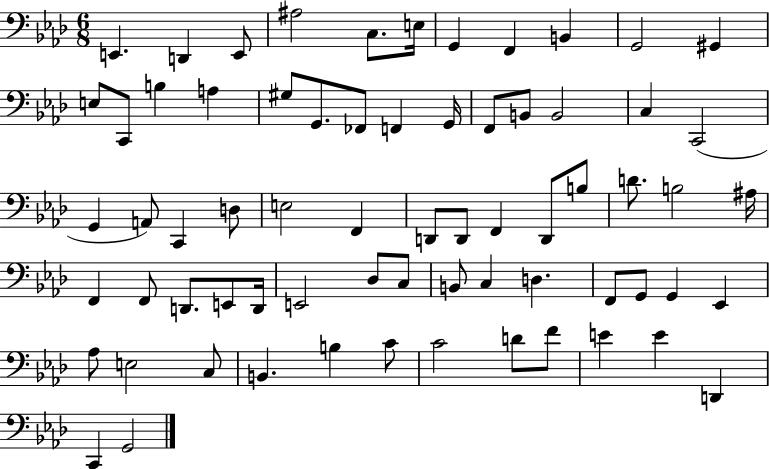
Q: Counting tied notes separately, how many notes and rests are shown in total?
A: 68